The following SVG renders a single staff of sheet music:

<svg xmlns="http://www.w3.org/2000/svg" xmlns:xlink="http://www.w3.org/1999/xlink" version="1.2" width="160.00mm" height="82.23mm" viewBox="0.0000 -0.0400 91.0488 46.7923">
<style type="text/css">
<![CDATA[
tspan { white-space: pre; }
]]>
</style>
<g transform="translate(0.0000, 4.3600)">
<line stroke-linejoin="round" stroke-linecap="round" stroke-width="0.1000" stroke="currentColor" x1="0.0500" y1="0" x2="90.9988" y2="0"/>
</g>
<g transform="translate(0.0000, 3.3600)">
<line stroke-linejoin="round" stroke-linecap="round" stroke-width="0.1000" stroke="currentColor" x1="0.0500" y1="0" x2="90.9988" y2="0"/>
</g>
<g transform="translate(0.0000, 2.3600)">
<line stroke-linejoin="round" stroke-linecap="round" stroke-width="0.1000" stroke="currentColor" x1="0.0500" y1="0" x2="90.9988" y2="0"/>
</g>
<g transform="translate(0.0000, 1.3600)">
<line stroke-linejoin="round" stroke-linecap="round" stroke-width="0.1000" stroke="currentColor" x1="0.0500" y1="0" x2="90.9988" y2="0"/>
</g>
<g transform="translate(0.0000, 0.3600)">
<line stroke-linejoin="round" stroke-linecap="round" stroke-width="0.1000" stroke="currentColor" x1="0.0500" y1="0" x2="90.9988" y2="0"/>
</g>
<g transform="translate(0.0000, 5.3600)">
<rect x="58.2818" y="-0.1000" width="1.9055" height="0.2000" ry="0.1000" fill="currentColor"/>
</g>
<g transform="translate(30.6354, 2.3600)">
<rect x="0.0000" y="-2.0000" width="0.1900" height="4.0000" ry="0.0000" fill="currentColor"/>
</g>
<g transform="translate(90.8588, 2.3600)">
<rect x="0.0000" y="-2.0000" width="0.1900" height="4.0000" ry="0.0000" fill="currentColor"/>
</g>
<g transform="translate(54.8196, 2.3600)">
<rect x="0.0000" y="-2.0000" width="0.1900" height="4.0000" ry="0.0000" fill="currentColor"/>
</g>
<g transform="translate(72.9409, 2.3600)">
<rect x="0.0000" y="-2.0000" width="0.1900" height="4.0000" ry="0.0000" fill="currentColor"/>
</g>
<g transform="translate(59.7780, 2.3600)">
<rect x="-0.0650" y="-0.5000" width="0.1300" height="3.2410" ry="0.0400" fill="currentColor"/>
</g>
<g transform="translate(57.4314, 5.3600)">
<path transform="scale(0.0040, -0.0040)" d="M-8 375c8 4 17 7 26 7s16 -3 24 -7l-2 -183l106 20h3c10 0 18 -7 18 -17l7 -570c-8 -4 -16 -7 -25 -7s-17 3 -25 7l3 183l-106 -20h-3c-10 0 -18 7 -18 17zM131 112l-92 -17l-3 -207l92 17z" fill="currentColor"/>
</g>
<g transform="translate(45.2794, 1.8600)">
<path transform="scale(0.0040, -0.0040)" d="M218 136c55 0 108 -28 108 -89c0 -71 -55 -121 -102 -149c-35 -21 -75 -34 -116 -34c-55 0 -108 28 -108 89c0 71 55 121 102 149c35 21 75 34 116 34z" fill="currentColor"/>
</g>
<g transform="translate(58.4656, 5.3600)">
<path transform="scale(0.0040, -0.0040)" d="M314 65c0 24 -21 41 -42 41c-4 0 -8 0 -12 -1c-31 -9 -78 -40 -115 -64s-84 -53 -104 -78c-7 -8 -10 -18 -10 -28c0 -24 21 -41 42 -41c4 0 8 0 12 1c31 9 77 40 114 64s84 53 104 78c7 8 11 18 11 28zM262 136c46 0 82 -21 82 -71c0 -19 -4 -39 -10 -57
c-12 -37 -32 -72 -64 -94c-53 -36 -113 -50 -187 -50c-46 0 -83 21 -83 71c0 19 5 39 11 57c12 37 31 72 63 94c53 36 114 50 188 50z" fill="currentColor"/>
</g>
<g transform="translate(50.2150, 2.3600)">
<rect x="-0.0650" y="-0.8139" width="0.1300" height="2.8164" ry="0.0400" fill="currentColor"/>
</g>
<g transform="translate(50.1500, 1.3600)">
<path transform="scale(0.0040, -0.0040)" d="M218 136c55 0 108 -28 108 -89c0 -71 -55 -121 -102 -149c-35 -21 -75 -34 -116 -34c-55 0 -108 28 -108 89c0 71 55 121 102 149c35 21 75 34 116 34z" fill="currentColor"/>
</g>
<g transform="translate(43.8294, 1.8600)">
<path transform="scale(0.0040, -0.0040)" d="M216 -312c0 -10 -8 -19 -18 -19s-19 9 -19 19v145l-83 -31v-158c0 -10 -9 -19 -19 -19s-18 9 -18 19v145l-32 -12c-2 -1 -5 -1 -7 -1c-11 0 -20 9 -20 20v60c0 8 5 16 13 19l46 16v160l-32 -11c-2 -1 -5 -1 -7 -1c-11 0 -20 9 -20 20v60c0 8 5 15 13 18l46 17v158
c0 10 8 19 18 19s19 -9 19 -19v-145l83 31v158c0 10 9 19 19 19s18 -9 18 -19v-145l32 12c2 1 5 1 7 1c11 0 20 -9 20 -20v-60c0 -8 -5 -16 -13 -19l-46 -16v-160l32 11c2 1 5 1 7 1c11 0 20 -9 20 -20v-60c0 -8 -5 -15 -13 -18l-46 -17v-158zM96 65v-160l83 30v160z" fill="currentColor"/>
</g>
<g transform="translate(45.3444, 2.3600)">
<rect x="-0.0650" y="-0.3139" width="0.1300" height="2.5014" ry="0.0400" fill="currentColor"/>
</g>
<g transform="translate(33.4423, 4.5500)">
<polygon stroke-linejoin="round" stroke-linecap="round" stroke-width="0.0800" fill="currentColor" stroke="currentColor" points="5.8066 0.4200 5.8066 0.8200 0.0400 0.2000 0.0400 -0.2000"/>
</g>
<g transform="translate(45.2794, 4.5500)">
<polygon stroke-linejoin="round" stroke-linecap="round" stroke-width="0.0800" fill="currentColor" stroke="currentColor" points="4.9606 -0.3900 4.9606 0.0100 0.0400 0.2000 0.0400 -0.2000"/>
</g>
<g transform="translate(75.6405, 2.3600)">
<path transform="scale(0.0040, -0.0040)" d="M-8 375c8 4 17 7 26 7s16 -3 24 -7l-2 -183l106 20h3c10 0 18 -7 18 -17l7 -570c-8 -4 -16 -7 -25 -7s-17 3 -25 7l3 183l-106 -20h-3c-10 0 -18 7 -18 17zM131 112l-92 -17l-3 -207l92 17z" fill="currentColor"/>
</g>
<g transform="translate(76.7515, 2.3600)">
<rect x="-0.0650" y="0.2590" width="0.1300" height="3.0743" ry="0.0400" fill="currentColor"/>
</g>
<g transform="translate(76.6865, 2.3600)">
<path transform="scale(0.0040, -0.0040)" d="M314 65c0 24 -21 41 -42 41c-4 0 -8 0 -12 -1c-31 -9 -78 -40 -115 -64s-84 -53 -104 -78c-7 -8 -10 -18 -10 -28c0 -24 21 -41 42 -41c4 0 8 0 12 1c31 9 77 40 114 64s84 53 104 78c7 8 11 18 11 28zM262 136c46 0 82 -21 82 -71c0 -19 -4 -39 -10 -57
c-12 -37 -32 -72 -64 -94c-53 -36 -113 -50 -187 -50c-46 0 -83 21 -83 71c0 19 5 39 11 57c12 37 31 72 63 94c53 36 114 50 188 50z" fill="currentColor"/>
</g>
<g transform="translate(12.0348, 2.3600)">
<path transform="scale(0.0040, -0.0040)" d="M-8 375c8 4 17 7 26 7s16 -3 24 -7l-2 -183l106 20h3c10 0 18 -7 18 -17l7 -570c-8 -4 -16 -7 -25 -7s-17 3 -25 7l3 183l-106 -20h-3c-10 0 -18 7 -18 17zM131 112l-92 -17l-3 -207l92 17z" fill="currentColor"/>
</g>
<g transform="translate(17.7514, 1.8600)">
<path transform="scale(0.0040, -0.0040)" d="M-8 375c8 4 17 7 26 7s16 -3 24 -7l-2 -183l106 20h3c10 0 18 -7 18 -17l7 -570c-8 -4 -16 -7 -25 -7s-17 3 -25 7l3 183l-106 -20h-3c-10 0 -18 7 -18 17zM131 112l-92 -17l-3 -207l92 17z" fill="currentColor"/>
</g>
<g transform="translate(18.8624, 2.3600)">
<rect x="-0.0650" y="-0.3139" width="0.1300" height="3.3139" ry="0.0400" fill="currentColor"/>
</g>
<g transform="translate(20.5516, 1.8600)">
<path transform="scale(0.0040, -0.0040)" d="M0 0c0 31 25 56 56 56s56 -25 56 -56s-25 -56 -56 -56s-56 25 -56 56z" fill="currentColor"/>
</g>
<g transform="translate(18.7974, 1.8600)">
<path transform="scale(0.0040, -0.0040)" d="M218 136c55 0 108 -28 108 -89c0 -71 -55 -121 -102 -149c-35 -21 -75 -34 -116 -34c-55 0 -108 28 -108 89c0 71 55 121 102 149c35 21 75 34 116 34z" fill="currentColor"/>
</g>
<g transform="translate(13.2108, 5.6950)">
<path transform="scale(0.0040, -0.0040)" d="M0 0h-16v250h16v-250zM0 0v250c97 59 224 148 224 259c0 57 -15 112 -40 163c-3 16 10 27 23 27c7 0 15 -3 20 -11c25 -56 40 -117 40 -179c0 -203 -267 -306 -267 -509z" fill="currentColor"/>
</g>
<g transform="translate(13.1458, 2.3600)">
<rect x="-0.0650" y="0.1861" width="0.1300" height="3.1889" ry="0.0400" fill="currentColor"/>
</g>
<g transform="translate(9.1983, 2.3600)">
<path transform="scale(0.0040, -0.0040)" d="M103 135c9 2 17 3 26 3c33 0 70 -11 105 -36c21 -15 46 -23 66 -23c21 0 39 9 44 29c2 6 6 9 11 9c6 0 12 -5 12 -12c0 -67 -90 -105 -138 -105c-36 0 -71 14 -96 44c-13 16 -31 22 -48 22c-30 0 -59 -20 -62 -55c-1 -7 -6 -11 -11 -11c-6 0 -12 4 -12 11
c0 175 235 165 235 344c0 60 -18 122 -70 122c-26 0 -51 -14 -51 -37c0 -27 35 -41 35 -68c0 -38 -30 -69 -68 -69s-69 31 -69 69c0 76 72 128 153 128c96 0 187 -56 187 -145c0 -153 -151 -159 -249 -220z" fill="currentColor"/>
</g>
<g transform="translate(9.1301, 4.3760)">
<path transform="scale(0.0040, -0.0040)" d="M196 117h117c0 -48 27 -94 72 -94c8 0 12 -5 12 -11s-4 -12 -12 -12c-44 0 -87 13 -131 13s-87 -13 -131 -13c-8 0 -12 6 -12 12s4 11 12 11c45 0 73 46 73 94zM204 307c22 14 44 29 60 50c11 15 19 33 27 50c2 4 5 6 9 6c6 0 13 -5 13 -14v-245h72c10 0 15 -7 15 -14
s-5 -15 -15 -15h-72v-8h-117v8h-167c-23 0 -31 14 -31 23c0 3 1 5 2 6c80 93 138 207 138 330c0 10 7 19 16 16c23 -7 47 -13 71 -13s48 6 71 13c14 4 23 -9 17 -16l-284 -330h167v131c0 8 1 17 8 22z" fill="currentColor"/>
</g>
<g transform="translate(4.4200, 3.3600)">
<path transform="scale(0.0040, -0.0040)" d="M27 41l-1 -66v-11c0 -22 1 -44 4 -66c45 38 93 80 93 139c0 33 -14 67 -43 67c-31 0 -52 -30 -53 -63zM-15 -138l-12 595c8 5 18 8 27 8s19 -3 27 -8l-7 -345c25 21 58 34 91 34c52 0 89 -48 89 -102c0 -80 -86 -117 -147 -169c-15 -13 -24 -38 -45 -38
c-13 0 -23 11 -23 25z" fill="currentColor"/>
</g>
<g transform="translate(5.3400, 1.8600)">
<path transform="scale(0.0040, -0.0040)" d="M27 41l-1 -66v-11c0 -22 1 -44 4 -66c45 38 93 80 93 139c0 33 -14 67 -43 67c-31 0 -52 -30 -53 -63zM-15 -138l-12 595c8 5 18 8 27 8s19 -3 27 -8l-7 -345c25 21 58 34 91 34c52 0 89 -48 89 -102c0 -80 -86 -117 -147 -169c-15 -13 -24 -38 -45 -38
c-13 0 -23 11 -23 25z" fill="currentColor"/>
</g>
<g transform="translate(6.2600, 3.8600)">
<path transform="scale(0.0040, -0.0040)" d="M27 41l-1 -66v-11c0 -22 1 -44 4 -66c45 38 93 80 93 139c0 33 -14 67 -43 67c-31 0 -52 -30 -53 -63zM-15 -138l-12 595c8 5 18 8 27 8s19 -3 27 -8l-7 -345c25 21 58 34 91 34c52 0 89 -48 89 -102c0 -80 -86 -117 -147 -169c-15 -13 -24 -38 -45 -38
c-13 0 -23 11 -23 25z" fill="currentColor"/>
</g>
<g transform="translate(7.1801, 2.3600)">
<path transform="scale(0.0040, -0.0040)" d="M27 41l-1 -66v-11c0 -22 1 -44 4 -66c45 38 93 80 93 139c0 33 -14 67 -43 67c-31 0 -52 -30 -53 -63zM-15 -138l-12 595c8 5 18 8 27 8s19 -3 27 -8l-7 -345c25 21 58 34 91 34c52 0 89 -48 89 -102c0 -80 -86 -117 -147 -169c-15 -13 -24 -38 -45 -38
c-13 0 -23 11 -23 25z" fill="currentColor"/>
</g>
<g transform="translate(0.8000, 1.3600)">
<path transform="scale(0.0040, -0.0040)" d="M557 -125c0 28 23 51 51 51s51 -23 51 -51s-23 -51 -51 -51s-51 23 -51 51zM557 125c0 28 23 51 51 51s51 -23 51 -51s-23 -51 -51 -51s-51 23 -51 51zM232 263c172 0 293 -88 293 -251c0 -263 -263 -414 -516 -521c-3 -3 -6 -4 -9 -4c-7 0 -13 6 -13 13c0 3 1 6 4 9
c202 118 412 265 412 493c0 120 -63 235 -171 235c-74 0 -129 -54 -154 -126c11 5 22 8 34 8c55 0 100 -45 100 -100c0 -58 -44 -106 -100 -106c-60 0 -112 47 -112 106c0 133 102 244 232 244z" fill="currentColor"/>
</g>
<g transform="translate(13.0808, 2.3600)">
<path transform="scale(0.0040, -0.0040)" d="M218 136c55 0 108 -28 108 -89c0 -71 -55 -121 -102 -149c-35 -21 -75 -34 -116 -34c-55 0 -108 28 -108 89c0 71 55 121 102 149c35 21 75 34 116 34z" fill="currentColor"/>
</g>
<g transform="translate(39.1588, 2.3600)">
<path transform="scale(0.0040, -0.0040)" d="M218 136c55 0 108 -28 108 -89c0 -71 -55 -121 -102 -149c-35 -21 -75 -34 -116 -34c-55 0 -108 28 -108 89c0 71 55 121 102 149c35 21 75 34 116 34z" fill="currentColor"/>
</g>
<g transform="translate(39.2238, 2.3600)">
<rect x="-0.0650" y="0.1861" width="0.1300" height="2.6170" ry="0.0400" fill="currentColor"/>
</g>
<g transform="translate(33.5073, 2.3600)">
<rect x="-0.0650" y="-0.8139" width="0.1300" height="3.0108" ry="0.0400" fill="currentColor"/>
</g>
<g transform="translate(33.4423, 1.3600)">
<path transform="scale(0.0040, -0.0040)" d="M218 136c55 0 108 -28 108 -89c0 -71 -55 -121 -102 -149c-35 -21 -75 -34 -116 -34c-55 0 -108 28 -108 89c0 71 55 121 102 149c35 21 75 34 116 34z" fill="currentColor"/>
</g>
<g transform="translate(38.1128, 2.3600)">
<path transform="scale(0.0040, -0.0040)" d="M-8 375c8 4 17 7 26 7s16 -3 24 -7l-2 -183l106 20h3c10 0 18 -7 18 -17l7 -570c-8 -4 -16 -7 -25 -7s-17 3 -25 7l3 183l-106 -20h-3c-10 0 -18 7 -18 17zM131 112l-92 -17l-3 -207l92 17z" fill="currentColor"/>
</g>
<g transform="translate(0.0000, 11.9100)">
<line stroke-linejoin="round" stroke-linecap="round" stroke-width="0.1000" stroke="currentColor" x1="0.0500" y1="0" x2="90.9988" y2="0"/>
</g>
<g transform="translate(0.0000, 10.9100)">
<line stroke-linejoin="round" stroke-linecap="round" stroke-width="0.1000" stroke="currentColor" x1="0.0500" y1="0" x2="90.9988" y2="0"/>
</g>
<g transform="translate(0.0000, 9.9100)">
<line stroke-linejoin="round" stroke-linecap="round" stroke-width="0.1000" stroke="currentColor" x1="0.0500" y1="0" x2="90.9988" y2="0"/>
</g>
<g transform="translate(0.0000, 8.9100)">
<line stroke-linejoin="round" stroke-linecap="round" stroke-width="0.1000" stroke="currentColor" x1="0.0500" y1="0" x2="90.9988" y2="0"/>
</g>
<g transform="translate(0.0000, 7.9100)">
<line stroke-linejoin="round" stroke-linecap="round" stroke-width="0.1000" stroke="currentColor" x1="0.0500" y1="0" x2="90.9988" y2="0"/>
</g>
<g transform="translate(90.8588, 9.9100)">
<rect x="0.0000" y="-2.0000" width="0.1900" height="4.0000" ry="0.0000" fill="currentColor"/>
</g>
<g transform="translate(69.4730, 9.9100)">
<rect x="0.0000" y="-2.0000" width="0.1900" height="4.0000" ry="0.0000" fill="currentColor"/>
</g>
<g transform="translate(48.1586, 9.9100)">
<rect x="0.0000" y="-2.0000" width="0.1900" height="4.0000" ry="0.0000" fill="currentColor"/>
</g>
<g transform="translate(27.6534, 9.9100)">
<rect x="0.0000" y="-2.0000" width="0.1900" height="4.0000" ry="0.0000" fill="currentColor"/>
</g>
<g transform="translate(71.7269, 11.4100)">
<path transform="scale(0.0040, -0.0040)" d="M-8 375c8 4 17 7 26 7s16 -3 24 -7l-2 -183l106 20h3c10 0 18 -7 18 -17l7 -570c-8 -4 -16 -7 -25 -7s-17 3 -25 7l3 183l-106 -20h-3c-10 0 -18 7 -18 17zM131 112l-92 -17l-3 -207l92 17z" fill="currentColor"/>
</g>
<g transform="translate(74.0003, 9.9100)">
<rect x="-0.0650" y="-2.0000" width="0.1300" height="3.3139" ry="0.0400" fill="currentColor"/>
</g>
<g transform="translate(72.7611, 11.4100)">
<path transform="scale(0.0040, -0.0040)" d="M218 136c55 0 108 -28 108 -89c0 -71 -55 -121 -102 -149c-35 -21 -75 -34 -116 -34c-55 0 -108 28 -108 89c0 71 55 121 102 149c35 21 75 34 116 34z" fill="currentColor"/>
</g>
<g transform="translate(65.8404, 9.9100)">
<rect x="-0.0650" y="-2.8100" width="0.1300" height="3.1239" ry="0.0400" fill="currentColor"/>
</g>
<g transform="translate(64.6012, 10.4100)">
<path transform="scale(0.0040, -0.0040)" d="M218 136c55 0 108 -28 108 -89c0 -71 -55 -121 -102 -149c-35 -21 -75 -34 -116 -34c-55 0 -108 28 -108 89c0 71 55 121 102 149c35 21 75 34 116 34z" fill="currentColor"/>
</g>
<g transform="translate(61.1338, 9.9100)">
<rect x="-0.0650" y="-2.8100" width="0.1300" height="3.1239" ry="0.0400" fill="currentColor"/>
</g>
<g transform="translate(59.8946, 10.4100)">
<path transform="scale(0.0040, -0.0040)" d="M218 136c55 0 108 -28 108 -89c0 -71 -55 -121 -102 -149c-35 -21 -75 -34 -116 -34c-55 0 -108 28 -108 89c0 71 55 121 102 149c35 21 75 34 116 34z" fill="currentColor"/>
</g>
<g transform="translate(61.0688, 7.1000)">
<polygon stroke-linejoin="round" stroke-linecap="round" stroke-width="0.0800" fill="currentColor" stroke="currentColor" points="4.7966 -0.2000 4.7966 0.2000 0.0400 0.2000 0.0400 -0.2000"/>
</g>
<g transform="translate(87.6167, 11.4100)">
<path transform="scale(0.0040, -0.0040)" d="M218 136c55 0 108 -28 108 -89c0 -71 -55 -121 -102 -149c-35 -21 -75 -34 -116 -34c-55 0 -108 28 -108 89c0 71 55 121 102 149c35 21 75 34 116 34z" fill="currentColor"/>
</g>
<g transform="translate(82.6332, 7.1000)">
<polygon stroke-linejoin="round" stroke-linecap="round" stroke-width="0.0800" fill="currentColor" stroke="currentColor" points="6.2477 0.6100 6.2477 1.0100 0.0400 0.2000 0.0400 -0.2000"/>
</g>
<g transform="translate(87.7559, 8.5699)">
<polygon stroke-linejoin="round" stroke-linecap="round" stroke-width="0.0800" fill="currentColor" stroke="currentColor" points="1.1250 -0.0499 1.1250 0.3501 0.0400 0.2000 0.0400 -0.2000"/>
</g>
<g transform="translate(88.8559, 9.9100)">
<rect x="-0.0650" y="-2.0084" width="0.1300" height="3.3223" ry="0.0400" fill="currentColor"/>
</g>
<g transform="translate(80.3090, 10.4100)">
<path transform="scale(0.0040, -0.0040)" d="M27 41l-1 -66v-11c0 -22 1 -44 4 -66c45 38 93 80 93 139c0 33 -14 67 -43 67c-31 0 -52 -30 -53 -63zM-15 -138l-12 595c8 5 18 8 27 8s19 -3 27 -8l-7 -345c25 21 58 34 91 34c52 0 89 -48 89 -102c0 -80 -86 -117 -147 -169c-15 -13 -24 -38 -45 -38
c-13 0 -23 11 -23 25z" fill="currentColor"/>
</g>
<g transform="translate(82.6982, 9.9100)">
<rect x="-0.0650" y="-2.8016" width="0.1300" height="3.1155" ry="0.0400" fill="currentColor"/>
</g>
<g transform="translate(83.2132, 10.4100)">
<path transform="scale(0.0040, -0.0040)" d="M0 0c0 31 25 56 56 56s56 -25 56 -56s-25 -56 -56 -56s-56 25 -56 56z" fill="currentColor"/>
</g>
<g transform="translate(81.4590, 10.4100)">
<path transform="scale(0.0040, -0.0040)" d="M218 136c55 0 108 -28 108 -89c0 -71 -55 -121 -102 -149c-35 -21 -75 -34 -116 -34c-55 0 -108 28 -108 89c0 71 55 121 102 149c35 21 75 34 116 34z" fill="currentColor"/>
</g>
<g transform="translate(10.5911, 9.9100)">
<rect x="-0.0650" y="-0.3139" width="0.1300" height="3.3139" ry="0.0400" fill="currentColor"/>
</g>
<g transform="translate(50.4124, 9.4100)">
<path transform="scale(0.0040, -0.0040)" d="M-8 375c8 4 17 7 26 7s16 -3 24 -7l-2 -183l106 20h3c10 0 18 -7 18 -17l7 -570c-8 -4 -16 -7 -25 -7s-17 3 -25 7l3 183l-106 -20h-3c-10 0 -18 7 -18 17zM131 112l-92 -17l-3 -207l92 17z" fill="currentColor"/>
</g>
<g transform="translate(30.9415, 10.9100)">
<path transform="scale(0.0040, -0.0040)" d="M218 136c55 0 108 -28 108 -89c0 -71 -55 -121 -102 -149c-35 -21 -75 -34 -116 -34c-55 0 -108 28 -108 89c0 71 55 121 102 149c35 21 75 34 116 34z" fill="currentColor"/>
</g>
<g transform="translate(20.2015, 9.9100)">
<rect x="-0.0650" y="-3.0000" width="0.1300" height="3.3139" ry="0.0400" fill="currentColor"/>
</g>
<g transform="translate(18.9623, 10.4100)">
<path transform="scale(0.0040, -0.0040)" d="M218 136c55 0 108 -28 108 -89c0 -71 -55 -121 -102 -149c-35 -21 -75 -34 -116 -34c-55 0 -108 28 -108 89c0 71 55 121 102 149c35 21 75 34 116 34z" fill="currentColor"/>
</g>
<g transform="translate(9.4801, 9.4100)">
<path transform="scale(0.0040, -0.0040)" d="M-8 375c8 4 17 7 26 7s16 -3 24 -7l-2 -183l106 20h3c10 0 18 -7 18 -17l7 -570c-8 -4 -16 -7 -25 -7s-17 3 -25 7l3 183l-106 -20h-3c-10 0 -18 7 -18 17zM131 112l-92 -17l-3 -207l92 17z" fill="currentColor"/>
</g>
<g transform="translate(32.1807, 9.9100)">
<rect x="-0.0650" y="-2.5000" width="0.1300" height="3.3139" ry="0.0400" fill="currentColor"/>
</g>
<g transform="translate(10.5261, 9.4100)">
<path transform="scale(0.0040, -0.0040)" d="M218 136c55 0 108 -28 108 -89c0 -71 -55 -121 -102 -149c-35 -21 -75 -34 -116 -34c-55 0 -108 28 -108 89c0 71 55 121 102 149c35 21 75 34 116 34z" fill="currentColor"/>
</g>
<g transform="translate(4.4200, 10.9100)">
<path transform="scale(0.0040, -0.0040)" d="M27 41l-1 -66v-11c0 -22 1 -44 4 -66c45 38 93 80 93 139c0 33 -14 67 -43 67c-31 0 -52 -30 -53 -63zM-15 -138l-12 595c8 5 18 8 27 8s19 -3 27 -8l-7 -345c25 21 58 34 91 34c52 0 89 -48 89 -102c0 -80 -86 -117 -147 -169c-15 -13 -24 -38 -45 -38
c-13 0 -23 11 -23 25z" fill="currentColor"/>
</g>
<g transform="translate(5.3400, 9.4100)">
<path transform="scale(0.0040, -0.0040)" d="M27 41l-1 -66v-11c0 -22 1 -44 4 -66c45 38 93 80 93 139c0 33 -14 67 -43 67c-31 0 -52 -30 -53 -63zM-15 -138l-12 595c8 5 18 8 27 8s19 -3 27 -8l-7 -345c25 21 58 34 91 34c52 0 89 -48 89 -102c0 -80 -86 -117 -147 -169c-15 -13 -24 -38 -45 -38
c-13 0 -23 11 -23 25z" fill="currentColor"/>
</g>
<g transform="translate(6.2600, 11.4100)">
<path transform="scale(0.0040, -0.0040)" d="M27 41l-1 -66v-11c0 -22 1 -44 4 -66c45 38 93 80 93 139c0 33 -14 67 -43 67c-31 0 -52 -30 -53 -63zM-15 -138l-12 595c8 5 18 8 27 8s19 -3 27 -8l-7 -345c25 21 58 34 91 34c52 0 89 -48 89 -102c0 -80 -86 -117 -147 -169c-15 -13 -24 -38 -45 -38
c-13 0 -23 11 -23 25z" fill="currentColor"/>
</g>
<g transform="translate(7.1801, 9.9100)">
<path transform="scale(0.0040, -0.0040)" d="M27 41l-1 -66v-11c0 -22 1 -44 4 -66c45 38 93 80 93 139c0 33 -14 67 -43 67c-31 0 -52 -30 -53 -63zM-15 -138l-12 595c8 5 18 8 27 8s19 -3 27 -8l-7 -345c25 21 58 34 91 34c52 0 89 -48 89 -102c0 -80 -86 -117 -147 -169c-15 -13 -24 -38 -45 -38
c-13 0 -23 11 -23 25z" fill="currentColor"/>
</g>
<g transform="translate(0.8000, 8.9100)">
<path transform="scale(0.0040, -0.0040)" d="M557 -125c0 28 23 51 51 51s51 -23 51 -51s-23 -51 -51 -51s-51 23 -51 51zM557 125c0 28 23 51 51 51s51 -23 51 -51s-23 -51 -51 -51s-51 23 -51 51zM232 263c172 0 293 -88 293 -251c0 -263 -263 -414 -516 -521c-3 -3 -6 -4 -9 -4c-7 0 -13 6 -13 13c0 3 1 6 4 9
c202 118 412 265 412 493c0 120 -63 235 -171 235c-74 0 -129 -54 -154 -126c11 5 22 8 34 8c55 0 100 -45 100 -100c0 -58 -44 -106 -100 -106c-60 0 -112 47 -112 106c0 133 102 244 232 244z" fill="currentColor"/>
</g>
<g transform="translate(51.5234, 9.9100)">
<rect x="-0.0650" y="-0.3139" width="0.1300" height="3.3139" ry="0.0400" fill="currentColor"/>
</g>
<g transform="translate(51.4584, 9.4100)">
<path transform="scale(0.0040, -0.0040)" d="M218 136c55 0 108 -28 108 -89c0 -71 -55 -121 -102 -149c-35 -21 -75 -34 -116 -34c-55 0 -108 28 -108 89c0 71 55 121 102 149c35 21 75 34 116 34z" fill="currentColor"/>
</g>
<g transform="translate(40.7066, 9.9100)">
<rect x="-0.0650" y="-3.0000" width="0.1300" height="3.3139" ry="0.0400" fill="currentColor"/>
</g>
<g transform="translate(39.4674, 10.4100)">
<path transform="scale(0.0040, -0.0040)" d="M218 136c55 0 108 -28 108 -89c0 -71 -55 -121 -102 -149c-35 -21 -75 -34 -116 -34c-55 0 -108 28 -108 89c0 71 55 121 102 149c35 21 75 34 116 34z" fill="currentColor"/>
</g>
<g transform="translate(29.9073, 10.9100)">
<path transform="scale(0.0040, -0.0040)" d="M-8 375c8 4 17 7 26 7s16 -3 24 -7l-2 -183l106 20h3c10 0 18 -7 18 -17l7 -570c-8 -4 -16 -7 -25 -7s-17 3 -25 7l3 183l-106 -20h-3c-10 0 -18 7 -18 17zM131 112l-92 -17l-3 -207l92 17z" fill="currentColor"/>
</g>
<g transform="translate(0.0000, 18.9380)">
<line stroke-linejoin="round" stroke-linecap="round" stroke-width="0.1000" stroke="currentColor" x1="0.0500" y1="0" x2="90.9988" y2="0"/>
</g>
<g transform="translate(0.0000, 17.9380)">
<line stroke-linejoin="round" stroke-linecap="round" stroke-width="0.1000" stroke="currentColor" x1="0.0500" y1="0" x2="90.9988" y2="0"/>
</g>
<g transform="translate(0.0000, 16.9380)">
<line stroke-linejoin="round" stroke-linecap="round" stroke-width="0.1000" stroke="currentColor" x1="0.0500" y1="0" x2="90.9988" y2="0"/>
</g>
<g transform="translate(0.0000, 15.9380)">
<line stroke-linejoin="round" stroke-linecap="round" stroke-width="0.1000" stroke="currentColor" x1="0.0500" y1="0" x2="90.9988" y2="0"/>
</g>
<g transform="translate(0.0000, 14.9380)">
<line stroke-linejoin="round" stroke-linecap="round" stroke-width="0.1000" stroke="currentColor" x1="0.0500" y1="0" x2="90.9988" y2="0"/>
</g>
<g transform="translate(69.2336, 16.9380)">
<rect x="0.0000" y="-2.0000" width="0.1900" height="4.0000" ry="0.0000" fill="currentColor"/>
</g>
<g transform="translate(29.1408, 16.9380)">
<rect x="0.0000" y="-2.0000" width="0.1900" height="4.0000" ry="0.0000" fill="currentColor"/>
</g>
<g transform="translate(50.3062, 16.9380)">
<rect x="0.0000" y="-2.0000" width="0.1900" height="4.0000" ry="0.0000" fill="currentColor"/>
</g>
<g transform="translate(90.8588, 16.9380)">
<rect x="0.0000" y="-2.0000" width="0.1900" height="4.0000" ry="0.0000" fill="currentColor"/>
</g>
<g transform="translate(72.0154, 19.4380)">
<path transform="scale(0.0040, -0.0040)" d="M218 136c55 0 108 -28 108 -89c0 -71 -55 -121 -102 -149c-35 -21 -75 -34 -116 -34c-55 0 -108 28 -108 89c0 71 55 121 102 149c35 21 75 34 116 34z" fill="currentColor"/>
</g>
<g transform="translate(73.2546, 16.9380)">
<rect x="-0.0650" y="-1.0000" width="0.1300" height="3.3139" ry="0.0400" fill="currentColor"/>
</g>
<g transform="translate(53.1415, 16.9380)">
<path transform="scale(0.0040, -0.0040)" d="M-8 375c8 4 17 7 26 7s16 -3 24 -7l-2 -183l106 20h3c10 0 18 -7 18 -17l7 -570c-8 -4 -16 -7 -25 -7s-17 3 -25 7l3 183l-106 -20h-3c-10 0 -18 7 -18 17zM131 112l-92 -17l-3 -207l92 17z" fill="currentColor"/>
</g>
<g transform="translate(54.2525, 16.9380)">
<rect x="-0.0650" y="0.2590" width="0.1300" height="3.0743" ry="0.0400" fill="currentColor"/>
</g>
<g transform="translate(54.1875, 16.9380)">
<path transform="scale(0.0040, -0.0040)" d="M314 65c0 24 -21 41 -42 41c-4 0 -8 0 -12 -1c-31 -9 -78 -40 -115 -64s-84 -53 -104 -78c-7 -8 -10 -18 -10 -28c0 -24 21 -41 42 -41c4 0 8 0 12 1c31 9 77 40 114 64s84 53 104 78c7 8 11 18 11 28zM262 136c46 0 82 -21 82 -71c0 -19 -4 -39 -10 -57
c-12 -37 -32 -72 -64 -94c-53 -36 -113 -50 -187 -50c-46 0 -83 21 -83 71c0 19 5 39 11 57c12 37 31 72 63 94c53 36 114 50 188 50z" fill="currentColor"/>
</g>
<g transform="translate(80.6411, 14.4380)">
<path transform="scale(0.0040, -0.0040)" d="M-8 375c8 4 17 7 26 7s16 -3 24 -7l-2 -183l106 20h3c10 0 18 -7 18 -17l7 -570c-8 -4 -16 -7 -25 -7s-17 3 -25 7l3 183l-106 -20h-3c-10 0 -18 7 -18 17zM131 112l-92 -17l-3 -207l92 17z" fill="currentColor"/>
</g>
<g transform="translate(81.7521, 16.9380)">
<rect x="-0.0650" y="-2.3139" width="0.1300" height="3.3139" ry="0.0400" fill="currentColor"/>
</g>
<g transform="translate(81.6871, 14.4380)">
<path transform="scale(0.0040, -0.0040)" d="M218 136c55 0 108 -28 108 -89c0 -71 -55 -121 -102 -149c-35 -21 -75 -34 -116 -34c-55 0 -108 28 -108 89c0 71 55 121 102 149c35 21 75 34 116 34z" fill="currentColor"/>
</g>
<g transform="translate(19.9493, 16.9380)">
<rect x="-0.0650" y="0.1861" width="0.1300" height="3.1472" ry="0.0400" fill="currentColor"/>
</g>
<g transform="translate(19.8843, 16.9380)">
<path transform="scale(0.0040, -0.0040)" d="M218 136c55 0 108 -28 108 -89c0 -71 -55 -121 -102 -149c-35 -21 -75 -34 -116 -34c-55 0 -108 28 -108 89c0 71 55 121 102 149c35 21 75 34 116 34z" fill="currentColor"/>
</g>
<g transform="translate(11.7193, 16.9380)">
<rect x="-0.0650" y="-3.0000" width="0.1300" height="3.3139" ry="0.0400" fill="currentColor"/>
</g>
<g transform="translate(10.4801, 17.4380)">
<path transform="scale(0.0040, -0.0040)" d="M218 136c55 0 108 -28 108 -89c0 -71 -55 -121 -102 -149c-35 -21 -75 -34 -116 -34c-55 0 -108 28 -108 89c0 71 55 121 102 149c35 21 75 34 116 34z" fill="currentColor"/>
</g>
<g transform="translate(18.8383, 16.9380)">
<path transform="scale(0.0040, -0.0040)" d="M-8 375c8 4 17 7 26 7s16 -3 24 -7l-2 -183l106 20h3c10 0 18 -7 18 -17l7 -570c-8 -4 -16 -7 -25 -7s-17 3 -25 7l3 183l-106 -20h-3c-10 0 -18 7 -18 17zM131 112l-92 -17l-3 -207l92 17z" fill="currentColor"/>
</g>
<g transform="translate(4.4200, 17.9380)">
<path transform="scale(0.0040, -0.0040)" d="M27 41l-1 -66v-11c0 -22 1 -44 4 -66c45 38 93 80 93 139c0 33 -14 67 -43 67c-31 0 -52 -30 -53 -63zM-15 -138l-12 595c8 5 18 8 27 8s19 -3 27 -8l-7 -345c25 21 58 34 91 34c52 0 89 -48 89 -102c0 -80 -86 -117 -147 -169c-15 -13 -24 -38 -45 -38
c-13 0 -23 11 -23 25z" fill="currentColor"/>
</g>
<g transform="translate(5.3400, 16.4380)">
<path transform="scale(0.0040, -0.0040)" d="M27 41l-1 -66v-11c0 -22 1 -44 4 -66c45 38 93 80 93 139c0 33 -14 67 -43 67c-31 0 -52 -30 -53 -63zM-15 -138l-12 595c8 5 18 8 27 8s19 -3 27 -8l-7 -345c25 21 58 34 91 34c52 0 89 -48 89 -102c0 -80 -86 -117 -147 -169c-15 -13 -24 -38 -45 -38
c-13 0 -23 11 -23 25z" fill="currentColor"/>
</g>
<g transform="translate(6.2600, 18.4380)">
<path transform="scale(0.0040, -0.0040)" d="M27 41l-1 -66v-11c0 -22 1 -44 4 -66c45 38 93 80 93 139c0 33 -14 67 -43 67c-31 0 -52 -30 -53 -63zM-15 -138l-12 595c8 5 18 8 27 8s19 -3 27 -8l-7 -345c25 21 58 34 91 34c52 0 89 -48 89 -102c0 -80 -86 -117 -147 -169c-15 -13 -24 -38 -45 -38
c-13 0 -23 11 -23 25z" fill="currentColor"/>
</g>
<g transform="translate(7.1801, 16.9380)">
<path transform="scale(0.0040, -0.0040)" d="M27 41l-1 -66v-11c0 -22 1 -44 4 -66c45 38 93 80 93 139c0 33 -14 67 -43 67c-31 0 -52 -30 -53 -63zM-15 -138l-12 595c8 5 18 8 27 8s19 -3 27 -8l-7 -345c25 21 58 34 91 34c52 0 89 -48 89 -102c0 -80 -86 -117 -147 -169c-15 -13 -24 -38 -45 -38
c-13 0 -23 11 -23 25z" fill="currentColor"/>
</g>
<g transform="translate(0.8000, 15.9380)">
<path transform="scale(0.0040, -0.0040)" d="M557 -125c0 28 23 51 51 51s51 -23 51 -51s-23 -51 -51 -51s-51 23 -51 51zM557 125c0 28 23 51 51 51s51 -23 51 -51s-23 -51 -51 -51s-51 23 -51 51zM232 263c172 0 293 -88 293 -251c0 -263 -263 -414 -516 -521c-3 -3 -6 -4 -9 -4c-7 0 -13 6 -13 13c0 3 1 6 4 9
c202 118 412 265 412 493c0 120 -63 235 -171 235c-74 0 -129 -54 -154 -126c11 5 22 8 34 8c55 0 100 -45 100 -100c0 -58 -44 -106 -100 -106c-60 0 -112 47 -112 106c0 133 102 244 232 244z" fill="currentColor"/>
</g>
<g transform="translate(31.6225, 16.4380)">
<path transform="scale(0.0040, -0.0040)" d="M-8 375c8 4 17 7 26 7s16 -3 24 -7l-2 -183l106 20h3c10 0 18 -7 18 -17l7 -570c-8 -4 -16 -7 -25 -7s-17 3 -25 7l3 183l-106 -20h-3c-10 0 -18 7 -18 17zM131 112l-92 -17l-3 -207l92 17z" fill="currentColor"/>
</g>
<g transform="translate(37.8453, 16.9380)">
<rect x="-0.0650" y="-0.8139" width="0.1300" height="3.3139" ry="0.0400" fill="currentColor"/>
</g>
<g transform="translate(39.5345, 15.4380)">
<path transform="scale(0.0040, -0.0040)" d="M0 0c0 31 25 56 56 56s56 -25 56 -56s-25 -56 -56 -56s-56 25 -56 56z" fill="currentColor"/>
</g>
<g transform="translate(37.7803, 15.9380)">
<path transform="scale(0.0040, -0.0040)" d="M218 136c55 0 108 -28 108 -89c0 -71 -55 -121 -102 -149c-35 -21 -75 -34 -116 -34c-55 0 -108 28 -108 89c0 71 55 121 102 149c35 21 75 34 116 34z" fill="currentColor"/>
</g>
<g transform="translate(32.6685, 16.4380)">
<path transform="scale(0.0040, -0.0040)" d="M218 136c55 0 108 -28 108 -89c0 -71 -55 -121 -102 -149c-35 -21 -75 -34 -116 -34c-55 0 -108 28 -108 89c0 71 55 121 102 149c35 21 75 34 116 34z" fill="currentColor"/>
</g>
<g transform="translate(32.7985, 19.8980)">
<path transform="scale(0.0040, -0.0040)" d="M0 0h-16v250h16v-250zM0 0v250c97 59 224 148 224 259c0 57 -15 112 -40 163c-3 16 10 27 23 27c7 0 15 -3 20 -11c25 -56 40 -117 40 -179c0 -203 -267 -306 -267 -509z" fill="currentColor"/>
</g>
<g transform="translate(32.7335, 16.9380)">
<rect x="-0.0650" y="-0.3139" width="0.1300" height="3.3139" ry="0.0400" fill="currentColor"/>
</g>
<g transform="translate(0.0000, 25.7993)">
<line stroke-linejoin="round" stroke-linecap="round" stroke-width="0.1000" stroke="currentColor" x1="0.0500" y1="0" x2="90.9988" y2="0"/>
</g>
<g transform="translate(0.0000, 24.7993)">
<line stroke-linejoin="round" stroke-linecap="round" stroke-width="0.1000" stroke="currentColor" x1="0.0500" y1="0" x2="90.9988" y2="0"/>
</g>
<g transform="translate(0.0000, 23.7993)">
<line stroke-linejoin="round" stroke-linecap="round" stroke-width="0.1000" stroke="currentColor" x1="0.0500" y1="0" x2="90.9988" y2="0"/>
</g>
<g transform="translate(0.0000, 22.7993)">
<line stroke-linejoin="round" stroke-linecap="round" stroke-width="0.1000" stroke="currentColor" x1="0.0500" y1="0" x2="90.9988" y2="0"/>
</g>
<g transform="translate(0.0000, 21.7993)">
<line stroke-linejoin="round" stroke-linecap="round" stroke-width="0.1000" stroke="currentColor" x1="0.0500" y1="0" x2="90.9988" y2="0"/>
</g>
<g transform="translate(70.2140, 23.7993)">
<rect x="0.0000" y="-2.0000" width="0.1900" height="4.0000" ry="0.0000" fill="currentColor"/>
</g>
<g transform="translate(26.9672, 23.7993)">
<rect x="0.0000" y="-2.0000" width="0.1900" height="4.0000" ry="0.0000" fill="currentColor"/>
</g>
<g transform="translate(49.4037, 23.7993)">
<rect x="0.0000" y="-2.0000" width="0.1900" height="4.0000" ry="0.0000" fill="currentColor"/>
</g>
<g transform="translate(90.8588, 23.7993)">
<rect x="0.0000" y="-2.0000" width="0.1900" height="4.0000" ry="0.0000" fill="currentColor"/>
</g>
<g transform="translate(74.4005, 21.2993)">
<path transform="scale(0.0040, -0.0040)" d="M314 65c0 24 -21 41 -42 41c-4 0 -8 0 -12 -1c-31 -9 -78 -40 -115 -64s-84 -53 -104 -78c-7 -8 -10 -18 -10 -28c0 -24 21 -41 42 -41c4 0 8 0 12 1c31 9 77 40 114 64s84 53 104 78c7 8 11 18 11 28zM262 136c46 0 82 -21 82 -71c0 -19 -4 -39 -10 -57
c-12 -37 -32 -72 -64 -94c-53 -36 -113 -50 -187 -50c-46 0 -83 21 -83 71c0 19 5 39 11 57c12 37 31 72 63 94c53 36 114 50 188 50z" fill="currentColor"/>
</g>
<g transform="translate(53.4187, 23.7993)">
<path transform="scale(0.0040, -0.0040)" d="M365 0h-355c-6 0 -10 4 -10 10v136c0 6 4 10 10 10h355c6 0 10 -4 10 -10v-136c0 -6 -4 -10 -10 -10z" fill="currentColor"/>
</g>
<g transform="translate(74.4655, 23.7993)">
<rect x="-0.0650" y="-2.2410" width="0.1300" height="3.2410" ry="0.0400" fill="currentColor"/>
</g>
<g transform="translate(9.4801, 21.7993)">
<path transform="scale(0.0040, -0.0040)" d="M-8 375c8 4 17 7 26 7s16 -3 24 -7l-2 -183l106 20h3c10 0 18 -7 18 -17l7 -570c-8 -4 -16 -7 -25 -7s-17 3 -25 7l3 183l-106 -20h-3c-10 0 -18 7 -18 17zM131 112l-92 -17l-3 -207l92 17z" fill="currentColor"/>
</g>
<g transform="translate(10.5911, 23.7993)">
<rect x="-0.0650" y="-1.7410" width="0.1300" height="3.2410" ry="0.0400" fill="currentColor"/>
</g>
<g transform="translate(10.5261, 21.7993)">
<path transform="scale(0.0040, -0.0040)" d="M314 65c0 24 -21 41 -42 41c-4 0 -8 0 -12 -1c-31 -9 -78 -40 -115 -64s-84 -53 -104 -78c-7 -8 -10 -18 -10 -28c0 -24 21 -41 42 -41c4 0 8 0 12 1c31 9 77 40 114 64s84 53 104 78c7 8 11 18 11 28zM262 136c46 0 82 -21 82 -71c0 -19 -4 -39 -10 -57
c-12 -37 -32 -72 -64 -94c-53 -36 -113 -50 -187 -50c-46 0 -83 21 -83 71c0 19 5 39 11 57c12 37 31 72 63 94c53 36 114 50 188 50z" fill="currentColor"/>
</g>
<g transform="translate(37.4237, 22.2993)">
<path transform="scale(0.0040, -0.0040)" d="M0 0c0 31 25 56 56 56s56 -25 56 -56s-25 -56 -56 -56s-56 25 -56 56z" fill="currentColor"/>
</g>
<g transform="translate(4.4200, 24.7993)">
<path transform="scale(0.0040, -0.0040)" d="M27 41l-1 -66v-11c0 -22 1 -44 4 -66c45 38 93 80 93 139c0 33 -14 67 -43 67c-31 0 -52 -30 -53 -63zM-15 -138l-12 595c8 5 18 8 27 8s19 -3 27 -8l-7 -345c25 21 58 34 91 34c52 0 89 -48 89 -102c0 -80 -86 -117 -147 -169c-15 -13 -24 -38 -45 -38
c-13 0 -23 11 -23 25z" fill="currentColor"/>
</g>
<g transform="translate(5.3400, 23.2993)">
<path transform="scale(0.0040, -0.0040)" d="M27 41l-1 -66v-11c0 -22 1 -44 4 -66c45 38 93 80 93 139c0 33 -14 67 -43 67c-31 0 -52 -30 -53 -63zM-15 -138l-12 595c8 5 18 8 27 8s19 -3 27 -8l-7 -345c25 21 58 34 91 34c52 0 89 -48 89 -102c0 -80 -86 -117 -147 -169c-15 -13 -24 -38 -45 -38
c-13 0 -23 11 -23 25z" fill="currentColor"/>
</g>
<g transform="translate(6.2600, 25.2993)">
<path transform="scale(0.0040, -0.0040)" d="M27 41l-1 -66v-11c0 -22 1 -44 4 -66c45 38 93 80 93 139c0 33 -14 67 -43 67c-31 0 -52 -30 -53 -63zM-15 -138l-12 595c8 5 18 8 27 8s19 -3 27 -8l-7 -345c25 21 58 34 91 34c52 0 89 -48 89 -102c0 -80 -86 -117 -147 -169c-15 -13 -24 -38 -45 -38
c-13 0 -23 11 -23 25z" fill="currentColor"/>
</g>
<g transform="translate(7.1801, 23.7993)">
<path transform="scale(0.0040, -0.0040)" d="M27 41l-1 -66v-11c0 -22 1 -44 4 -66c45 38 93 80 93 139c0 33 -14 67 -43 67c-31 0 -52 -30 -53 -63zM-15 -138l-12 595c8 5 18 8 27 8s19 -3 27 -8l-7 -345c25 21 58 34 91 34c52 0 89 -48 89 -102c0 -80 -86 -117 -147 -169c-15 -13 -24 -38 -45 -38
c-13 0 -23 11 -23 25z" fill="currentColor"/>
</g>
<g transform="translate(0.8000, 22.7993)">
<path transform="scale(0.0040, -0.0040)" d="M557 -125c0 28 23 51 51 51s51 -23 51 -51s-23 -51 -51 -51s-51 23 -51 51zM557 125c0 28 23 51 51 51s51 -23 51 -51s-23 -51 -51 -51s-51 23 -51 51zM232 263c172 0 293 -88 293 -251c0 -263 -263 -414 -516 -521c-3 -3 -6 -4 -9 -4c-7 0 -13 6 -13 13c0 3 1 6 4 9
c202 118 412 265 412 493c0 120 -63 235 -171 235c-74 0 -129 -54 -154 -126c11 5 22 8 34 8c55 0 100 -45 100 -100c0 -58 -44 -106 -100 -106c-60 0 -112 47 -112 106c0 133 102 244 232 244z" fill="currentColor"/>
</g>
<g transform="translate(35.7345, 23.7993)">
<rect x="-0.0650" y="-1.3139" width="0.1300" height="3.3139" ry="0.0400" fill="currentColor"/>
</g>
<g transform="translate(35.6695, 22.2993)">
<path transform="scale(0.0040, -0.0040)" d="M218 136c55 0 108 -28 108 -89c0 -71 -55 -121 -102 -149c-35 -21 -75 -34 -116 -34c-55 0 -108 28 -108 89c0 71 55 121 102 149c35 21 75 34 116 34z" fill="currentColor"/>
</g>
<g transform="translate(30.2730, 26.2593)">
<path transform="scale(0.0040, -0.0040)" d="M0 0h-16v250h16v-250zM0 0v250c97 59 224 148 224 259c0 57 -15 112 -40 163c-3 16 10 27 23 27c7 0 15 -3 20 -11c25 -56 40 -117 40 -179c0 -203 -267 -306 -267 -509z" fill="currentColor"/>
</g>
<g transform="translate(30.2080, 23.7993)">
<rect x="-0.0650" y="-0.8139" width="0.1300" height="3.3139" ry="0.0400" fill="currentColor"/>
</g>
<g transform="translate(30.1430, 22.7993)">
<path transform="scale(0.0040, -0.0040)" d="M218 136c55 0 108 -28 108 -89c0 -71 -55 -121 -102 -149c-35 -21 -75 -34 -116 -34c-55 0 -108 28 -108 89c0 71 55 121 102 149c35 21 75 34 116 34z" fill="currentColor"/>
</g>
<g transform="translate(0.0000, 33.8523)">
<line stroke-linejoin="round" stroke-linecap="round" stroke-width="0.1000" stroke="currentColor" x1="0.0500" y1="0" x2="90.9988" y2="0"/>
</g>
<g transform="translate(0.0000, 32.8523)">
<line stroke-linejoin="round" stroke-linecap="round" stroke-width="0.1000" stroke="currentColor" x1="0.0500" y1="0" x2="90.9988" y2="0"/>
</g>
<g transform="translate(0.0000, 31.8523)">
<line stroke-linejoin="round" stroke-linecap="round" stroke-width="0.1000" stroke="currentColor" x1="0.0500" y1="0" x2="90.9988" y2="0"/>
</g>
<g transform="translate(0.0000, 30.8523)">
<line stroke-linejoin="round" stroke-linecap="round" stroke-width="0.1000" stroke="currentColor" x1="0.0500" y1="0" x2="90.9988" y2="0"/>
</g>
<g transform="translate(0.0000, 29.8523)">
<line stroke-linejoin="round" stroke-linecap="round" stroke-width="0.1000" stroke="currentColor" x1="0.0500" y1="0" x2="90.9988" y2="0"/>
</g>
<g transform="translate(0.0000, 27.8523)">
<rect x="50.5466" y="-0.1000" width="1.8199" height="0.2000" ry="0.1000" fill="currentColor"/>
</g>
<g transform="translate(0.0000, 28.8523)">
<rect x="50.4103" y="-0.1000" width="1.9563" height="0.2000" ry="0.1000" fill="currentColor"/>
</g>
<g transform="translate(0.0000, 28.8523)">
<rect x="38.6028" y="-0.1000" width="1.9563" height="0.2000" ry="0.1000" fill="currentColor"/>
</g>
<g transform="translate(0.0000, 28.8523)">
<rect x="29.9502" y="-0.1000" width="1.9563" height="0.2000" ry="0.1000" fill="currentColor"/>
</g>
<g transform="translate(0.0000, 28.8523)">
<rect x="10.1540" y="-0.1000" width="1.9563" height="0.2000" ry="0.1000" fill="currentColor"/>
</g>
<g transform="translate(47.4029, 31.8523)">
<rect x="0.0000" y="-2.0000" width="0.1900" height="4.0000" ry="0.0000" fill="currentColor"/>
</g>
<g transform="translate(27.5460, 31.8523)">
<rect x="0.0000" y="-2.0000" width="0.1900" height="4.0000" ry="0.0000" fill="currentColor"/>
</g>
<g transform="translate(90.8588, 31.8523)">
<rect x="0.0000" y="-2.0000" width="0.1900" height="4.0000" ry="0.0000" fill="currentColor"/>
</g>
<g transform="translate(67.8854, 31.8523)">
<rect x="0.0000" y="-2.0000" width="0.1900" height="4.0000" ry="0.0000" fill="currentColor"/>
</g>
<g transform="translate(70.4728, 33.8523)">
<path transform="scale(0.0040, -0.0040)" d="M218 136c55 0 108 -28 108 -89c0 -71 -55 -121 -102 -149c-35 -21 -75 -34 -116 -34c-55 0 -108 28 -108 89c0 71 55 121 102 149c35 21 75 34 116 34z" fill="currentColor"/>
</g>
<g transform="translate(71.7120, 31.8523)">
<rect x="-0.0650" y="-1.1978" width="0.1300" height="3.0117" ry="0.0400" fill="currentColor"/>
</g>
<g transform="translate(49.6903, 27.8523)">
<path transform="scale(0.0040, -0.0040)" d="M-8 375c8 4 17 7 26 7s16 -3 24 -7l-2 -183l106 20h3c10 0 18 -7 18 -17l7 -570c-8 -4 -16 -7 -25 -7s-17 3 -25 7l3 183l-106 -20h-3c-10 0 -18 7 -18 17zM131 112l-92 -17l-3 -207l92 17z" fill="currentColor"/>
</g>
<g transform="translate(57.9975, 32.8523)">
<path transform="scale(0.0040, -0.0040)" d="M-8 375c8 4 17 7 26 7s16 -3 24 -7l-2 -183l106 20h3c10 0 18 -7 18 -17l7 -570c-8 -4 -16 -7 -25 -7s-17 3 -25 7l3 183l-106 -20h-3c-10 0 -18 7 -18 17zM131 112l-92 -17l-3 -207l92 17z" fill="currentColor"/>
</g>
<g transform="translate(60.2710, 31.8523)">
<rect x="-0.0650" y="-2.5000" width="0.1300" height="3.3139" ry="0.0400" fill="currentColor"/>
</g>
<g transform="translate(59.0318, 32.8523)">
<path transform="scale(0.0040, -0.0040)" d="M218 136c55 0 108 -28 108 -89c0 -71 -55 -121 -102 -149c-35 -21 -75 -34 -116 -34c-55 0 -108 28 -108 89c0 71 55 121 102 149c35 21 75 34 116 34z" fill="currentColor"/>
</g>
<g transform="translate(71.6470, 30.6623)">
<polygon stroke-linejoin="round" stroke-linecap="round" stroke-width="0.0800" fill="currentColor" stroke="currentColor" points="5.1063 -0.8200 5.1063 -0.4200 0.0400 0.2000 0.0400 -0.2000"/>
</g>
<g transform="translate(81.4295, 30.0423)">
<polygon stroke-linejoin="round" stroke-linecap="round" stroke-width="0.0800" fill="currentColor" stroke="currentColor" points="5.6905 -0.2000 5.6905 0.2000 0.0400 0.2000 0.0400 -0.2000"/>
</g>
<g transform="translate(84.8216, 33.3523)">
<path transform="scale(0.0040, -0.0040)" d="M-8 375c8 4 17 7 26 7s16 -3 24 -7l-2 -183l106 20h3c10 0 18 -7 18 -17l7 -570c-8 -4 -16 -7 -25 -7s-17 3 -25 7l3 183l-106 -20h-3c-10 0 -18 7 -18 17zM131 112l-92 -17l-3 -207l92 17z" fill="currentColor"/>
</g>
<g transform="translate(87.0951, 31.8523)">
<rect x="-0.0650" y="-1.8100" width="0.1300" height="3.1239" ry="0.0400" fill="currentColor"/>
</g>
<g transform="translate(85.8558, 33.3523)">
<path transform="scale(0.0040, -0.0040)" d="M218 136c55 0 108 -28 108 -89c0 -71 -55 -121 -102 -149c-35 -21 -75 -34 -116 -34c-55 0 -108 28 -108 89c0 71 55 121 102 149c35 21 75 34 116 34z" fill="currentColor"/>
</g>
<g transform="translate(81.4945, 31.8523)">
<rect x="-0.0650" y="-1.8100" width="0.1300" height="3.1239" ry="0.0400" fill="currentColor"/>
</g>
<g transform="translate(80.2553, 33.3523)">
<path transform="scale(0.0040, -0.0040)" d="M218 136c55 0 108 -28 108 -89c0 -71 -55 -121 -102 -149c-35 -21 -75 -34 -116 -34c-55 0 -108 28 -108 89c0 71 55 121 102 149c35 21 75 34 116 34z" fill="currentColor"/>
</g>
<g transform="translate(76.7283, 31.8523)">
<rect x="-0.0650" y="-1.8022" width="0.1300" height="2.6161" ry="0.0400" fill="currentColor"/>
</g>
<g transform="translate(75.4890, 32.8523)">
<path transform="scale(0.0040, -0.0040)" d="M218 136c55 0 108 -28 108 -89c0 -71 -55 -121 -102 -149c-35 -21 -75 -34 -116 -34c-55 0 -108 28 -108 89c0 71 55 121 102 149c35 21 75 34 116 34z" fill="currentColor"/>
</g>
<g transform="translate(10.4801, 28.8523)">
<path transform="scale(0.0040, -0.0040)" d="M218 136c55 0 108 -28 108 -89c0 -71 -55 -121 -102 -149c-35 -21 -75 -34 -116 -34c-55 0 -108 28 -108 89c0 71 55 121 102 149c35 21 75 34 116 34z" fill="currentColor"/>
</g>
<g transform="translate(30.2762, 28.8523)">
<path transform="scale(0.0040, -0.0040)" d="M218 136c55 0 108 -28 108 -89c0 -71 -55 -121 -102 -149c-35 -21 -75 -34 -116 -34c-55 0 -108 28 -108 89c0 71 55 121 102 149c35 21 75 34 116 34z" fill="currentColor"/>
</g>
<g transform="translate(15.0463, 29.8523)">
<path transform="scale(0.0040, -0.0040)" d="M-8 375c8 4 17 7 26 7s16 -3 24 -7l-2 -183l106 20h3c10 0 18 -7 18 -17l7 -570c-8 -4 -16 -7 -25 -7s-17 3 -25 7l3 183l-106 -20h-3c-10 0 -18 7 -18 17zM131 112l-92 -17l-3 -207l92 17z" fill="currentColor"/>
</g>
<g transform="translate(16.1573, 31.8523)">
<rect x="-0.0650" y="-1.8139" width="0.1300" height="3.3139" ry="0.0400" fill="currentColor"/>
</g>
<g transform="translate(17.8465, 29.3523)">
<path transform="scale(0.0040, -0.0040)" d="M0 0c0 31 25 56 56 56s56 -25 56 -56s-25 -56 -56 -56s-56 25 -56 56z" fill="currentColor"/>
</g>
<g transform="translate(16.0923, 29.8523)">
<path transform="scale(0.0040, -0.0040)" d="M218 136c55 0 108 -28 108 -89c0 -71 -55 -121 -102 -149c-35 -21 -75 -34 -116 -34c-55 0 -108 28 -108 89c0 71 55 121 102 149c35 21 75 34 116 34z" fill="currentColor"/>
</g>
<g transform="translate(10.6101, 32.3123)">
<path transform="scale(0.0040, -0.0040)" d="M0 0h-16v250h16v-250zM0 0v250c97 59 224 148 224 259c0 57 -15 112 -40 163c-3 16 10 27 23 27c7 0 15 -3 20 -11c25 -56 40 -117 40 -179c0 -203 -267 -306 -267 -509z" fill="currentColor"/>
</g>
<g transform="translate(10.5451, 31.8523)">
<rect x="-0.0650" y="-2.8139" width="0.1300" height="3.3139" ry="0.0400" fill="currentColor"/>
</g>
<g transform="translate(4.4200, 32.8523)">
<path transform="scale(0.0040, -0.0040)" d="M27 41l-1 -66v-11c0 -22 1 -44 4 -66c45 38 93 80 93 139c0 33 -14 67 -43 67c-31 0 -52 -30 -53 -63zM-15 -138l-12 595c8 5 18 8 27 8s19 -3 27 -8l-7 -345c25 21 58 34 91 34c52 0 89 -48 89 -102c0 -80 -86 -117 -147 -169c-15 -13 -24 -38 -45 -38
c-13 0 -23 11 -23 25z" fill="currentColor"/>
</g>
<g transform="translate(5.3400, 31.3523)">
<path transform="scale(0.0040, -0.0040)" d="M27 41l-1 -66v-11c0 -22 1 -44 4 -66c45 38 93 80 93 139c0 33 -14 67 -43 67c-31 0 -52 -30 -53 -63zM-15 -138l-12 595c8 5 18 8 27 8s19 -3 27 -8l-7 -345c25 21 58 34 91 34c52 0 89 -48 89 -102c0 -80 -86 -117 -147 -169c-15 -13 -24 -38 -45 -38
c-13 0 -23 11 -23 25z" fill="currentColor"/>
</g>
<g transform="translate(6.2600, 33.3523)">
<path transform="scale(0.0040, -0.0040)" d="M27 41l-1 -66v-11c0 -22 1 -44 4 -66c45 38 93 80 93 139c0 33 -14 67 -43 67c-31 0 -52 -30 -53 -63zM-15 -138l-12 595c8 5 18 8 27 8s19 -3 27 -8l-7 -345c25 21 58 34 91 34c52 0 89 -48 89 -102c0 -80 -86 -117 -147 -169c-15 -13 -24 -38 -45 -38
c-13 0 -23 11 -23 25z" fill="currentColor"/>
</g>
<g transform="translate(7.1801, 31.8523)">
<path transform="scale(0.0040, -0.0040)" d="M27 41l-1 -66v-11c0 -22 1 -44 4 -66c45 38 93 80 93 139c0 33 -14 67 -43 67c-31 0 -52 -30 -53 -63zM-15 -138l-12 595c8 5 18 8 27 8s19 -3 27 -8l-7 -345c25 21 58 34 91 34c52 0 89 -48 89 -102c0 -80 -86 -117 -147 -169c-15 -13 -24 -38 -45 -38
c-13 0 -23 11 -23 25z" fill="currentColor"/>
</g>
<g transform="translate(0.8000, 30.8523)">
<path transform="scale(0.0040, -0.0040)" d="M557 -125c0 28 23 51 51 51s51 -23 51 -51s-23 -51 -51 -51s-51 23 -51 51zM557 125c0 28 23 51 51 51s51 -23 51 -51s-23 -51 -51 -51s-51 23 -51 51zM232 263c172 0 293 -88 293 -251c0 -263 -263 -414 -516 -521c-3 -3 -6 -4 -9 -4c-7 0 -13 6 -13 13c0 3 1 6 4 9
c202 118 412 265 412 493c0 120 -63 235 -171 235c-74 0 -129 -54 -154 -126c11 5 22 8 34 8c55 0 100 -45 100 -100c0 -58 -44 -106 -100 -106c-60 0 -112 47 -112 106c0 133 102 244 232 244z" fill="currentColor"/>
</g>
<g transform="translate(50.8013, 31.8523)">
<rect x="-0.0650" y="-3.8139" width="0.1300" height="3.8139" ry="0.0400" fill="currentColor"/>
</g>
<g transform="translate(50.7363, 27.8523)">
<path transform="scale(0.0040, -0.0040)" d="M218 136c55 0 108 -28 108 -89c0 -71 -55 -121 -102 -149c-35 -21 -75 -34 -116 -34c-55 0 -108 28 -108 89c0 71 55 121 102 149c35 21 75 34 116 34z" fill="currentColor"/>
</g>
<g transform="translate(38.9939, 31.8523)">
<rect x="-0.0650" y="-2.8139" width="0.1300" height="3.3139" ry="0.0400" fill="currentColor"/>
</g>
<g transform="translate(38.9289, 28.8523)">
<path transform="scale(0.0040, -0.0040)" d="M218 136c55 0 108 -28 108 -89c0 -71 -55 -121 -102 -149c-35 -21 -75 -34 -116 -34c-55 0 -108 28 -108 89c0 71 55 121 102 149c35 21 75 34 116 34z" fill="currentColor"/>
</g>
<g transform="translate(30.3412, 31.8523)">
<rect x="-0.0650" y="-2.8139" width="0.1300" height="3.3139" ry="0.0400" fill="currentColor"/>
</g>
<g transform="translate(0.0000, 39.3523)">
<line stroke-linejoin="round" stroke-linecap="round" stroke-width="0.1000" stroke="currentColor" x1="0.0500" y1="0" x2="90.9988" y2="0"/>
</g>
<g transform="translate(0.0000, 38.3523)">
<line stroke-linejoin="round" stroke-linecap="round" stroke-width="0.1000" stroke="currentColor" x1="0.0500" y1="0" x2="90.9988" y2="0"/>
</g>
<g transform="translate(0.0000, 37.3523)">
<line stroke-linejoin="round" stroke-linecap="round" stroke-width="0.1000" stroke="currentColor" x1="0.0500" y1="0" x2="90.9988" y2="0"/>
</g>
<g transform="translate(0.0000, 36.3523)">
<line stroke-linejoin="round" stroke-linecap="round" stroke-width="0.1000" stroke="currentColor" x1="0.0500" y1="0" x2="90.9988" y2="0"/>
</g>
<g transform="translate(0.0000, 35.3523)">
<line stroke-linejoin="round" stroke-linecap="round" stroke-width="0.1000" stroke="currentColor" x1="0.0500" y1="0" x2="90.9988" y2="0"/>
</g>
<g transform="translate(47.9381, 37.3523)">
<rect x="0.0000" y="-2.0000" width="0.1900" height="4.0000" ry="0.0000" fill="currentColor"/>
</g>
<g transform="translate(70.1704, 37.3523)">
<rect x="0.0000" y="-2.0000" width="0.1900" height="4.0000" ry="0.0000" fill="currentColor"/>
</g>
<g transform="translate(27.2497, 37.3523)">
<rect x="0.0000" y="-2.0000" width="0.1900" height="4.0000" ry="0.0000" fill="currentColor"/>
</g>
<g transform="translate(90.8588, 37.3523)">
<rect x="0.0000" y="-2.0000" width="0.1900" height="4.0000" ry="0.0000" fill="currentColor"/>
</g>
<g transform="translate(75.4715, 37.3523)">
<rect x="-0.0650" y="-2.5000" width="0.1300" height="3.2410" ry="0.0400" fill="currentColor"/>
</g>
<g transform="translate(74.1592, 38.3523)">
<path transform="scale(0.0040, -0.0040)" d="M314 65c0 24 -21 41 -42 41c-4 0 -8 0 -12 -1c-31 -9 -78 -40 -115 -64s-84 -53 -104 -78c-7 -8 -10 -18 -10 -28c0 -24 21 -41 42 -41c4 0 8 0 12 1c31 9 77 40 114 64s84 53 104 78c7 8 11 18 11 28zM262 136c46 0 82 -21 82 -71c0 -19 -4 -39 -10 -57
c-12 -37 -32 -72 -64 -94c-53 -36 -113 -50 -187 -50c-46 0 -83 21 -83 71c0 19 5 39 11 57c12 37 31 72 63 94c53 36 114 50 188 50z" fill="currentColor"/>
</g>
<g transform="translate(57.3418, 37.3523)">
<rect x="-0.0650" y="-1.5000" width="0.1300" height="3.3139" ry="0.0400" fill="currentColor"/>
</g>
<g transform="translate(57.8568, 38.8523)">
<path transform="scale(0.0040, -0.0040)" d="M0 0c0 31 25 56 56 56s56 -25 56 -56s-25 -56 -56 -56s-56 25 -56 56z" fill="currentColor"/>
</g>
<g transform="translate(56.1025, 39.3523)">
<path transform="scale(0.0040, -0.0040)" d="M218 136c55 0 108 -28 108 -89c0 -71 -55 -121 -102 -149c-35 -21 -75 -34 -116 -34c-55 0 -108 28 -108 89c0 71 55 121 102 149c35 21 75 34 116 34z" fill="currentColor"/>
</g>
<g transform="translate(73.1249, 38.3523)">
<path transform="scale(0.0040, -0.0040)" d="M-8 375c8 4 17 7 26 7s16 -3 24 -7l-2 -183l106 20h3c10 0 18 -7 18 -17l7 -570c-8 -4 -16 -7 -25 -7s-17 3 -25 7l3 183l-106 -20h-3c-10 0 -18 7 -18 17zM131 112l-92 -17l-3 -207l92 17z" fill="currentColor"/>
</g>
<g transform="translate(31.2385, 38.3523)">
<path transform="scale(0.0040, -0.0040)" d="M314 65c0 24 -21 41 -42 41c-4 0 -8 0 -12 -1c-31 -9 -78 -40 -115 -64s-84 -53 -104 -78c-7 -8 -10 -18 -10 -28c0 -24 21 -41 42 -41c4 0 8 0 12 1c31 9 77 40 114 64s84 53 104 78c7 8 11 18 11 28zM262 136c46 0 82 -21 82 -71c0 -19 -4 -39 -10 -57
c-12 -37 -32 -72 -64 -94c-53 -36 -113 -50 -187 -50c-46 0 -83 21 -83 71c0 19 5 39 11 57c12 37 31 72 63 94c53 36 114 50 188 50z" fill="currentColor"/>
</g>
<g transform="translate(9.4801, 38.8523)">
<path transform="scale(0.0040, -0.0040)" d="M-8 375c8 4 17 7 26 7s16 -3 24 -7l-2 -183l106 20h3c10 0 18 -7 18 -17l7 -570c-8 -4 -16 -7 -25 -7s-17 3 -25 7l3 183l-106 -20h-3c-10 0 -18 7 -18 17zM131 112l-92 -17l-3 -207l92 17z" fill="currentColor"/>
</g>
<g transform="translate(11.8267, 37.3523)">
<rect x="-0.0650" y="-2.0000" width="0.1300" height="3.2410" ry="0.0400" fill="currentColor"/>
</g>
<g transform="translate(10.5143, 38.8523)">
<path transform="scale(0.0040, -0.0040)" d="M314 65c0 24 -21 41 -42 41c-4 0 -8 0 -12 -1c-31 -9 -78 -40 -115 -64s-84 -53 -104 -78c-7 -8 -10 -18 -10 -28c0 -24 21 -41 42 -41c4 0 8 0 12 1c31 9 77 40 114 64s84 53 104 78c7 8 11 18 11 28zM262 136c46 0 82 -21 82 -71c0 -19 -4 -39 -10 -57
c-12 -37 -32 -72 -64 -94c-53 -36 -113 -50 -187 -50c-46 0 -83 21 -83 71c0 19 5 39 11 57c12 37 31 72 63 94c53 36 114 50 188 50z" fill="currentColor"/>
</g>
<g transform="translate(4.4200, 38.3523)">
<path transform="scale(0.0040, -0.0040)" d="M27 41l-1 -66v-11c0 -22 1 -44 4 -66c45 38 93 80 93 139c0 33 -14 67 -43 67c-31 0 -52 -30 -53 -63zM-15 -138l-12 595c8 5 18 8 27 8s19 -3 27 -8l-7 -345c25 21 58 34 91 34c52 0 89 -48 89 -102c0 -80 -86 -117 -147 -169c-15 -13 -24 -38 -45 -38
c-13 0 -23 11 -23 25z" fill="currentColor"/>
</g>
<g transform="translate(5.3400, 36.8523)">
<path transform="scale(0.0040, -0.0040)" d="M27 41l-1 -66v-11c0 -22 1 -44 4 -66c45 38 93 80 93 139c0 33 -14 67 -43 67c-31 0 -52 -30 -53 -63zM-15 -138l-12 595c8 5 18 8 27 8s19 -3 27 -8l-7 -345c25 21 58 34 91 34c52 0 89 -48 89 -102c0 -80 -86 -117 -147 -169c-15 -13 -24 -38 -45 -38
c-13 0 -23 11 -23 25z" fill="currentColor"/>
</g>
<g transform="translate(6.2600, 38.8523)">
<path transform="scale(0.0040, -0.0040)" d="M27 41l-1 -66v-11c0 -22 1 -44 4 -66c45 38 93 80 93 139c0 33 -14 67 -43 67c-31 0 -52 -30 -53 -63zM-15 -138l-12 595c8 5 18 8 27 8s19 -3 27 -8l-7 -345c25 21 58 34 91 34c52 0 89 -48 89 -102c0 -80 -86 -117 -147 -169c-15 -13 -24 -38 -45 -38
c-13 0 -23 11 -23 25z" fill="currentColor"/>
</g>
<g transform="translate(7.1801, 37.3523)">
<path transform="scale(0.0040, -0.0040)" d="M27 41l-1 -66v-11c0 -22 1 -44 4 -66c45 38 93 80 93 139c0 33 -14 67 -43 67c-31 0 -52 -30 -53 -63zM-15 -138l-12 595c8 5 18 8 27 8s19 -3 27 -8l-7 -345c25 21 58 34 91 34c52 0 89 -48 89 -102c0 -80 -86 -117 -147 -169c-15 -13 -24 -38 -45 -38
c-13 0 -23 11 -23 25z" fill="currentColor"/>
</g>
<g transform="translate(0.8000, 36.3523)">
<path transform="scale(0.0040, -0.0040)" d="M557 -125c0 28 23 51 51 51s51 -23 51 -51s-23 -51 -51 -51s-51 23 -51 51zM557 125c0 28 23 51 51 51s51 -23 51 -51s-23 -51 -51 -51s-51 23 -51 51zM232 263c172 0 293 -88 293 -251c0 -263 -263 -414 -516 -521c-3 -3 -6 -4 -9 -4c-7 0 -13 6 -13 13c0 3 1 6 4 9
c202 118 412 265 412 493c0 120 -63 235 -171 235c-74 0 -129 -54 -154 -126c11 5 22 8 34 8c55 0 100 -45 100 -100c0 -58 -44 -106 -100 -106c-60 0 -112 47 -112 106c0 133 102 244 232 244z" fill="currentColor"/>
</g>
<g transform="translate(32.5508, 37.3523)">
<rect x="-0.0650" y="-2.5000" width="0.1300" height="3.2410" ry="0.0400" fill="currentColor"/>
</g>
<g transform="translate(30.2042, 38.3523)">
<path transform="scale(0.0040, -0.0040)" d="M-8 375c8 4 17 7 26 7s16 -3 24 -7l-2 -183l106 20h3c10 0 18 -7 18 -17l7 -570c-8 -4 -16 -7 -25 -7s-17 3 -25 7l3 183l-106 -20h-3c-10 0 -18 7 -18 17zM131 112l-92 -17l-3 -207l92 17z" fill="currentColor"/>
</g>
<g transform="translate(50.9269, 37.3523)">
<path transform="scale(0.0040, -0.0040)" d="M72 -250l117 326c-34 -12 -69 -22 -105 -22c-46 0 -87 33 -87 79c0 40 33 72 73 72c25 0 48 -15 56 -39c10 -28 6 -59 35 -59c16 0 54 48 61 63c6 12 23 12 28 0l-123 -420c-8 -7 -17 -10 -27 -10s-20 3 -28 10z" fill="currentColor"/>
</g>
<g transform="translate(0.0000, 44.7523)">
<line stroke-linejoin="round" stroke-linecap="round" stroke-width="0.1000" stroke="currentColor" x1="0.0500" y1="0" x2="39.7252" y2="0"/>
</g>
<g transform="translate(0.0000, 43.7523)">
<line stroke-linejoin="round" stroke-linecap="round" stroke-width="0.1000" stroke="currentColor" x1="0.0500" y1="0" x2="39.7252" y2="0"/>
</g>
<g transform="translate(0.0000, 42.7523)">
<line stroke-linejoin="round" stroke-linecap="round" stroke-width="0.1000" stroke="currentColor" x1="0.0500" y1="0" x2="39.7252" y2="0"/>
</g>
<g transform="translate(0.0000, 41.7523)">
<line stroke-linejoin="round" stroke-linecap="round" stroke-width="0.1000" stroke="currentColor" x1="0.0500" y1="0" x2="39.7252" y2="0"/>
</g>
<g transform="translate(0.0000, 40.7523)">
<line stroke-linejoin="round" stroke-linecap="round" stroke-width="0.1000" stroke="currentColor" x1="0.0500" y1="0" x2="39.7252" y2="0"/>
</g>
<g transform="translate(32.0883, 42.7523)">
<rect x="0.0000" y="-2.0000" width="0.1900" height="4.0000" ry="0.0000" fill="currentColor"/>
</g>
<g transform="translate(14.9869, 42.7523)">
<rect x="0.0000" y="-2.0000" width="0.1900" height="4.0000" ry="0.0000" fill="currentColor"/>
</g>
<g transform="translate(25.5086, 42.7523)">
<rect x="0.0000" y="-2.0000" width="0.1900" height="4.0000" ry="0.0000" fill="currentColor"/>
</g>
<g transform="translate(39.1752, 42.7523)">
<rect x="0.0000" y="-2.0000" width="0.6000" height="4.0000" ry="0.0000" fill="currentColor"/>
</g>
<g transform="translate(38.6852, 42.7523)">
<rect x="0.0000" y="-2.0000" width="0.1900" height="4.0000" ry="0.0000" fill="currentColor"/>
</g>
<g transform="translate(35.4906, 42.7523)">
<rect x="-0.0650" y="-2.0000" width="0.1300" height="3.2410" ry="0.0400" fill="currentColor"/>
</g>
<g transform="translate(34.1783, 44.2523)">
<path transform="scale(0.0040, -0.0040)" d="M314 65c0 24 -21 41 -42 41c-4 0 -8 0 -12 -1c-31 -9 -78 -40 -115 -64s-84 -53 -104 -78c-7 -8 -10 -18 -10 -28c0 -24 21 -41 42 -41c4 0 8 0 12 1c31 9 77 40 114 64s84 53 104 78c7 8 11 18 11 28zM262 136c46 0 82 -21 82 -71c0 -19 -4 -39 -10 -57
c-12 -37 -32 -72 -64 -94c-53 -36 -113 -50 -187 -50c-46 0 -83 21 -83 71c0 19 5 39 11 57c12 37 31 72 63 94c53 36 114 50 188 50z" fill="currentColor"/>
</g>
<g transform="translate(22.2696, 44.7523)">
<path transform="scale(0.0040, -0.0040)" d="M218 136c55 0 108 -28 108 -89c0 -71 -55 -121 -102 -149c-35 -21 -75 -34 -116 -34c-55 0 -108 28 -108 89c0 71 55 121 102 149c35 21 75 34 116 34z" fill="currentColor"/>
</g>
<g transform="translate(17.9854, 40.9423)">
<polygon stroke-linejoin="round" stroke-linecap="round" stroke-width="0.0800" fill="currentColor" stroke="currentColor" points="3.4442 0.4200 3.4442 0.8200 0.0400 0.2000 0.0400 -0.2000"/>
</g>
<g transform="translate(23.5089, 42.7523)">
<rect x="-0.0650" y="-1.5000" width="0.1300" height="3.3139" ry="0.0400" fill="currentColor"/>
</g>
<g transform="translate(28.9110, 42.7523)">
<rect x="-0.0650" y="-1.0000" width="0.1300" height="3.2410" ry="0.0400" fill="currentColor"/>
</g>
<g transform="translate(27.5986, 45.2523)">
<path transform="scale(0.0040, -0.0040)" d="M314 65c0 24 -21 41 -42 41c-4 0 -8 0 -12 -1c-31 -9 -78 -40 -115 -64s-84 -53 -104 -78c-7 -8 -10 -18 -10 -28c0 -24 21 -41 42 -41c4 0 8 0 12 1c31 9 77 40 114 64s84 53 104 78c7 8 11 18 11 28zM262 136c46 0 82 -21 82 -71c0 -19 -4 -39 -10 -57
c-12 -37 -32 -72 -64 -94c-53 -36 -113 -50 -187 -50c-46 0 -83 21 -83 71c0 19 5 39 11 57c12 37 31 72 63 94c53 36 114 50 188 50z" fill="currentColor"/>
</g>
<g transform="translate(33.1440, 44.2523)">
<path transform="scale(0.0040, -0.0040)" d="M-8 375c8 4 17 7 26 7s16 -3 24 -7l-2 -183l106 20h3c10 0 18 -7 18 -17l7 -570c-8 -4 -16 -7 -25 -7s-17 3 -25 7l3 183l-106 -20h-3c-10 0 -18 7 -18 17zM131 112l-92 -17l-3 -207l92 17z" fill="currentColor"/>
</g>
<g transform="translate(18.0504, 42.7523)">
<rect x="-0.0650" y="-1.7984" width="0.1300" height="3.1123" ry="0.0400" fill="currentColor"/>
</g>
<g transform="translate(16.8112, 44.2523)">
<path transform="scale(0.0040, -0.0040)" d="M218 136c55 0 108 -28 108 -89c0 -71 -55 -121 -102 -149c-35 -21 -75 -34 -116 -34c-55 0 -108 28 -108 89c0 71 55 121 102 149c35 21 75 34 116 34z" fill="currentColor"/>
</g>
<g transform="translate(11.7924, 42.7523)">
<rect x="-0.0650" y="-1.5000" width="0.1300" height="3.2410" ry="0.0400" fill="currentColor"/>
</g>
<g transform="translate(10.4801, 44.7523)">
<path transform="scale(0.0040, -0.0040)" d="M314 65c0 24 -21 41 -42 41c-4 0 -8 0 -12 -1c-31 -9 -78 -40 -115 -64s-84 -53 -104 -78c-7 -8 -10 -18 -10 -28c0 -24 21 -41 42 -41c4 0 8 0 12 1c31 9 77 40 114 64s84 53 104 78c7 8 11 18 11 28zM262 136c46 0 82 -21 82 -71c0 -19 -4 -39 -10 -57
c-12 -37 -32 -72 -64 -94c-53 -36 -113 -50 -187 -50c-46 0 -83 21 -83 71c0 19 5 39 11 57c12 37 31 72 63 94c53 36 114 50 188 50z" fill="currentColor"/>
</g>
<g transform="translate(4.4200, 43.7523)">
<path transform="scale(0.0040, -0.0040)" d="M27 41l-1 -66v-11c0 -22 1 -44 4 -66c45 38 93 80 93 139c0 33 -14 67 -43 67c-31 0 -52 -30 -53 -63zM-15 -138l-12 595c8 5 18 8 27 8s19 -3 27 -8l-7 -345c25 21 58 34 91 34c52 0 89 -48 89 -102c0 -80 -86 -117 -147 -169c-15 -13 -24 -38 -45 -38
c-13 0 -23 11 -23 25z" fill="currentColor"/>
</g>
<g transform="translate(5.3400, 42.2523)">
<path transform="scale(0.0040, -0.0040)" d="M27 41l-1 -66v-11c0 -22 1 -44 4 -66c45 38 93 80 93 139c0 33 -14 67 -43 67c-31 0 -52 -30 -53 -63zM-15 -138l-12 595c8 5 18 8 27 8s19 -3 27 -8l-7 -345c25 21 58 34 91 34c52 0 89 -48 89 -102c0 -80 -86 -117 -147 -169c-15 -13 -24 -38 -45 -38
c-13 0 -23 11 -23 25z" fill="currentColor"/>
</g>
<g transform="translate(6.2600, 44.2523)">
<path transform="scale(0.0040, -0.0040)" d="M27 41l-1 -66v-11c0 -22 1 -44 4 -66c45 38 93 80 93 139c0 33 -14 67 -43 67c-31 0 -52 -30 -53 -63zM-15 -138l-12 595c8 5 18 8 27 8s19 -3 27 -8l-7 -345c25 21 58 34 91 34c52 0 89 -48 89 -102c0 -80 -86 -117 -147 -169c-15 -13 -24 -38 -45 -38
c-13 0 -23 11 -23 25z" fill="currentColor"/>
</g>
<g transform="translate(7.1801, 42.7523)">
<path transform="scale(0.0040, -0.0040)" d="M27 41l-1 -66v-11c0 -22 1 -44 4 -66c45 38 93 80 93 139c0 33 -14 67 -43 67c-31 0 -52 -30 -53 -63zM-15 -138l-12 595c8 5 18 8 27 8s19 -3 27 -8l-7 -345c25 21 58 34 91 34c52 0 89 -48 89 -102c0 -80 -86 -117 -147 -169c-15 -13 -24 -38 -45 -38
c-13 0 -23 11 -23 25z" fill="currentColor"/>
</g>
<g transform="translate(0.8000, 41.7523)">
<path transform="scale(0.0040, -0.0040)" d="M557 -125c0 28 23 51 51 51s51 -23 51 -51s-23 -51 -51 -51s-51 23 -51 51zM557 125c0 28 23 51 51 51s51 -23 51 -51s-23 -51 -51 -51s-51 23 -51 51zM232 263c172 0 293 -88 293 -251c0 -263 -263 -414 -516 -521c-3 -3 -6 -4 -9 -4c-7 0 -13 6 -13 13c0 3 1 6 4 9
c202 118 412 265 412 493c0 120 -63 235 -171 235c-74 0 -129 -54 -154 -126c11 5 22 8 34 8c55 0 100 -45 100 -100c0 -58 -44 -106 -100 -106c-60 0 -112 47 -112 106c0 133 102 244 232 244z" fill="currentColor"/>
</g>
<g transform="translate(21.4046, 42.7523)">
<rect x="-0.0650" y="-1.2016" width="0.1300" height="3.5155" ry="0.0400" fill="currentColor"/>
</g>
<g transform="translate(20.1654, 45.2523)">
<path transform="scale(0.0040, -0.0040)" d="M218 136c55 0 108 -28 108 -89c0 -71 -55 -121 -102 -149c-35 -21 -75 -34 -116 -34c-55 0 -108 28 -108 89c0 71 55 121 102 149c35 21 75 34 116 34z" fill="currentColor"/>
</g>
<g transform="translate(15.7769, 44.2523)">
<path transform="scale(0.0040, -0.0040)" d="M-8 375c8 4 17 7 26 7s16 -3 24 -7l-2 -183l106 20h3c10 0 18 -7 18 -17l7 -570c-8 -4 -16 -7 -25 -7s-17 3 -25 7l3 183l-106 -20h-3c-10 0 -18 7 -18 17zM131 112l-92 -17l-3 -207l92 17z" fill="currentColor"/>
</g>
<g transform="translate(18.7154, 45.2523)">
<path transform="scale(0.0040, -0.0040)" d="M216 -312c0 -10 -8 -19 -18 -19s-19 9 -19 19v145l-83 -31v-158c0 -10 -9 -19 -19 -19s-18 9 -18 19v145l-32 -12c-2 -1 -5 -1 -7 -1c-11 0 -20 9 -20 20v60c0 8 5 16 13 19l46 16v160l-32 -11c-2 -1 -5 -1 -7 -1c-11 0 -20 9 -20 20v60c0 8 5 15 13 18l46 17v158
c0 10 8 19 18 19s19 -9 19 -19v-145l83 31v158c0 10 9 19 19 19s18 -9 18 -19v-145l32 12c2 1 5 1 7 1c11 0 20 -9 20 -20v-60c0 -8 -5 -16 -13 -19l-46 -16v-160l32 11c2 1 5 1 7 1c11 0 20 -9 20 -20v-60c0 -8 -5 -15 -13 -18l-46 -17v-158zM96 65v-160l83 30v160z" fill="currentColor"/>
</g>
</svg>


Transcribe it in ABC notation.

X:1
T:
M:2/4
L:1/8
K:Ab clef=bass
=D, =E,3 | F, =D, ^E, F, | =E,,4 | =D,4 |
=E,2 C,2 | =B,,2 C,2 | =E,2 C, C, | =A,,2 _C,3/2 =A,,/2 |
C,2 =D,2 | =E, F,3 | =D,4 | F,,2 =B,2 |
=A,4 | F, G,3 | z4 | B,4 |
C =A,3 | C2 C2 | =E2 =B,,2 | G,, B,, A,, =A,, |
=A,,4 | =B,,4 | z G,,3 | =B,,4 |
G,,4 | =A,, ^F,, G,,2 | F,,4 | =A,,4 |]